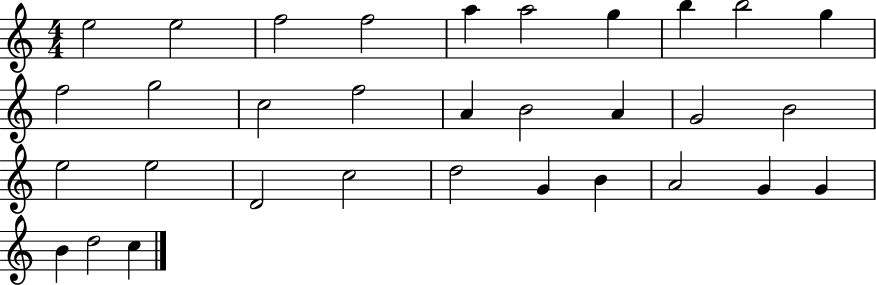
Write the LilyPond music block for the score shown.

{
  \clef treble
  \numericTimeSignature
  \time 4/4
  \key c \major
  e''2 e''2 | f''2 f''2 | a''4 a''2 g''4 | b''4 b''2 g''4 | \break f''2 g''2 | c''2 f''2 | a'4 b'2 a'4 | g'2 b'2 | \break e''2 e''2 | d'2 c''2 | d''2 g'4 b'4 | a'2 g'4 g'4 | \break b'4 d''2 c''4 | \bar "|."
}